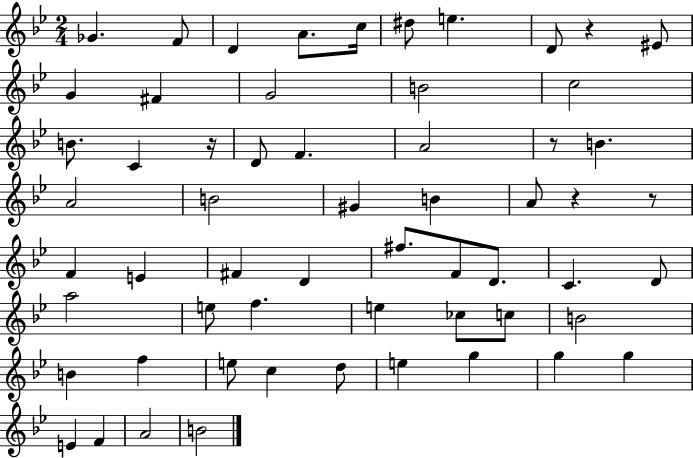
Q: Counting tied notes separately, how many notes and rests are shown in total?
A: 59